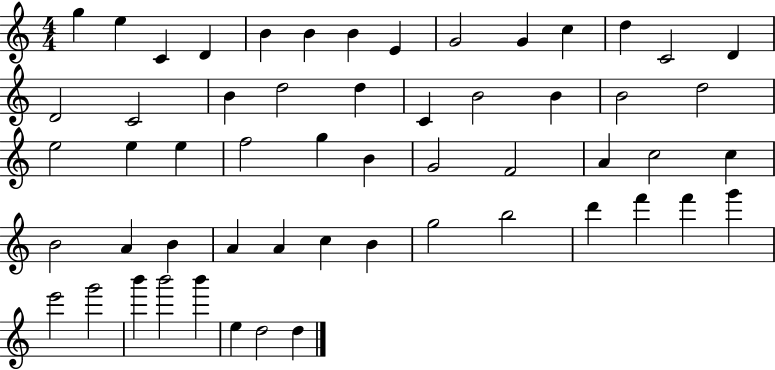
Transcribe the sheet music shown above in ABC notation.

X:1
T:
M:4/4
L:1/8
K:C
g2 e2 C2 D2 | B2 B2 B2 E2 | G4 G2 c2 | d2 C4 D2 |
D4 C4 | B2 d4 d2 | C2 B4 B2 | B4 d4 |
e4 e2 e2 | f4 g2 B2 | G4 F4 | A2 c4 c2 |
B4 A2 B2 | A2 A2 c2 B2 | g4 b4 | d'2 f'2 f'2 g'2 |
e'4 g'4 | b'2 b'4 b'2 | e2 d4 d2 |]